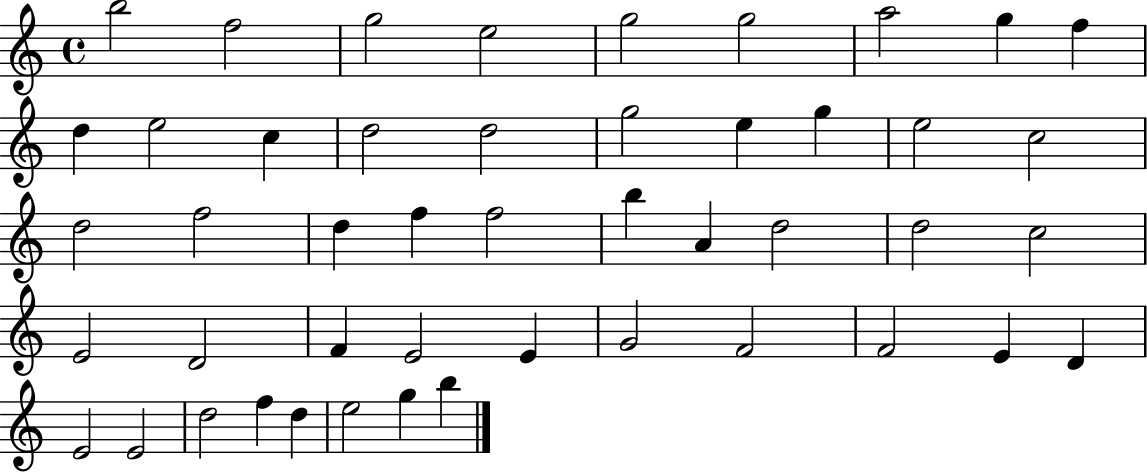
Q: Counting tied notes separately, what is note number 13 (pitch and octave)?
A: D5